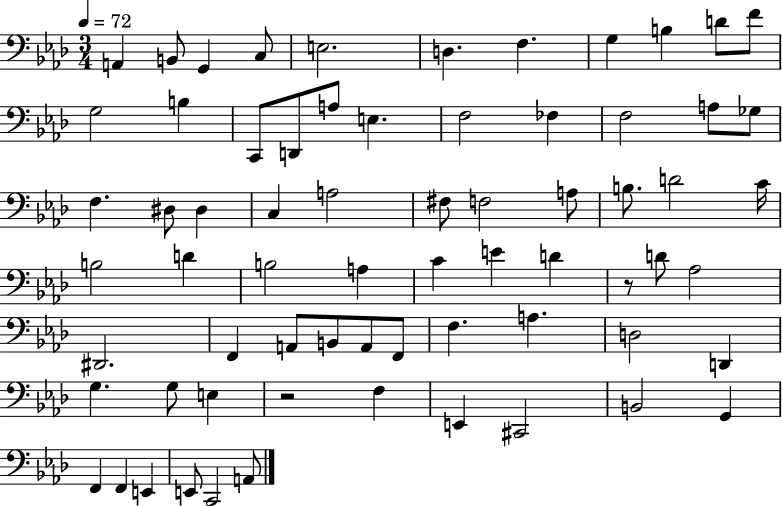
{
  \clef bass
  \numericTimeSignature
  \time 3/4
  \key aes \major
  \tempo 4 = 72
  a,4 b,8 g,4 c8 | e2. | d4. f4. | g4 b4 d'8 f'8 | \break g2 b4 | c,8 d,8 a8 e4. | f2 fes4 | f2 a8 ges8 | \break f4. dis8 dis4 | c4 a2 | fis8 f2 a8 | b8. d'2 c'16 | \break b2 d'4 | b2 a4 | c'4 e'4 d'4 | r8 d'8 aes2 | \break dis,2. | f,4 a,8 b,8 a,8 f,8 | f4. a4. | d2 d,4 | \break g4. g8 e4 | r2 f4 | e,4 cis,2 | b,2 g,4 | \break f,4 f,4 e,4 | e,8 c,2 a,8 | \bar "|."
}